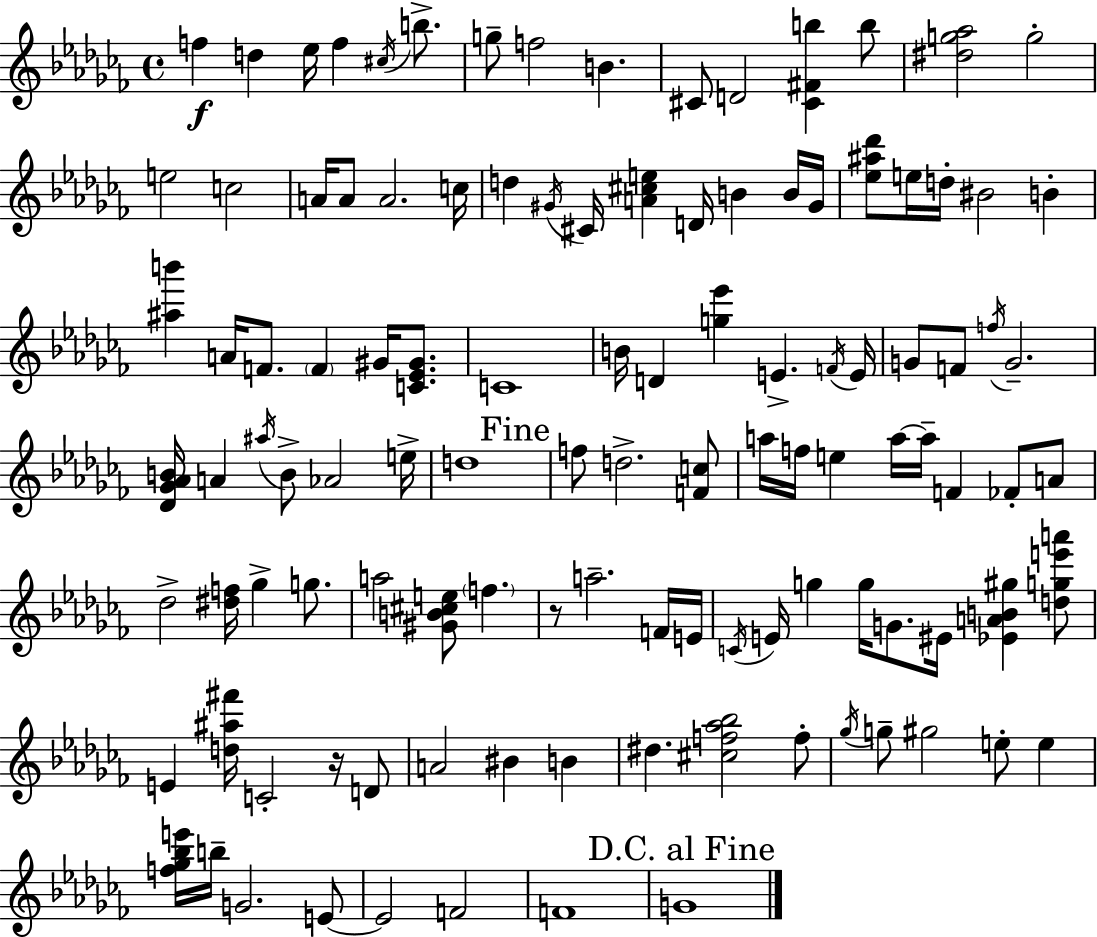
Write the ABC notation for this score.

X:1
T:
M:C
L:1/8
K:Abm
!f!=f2 =d2 e/2 =f2 {/^c/2} !accent!=b3/2 | !tenuto!=g =f4 =B3 | ^C =D4 [^C^F=b]2 =b | [^d=ga]4 .=g4 |
=e4 =c4 | =A/2 =A =A6 =c/2 | =d2 {/^G/2} ^C/2 [=A^c=e]2 =D/2 =B2 =B/2 ^G/2 | [e^ad'] =e/2 .=d/2 ^B4 .=B2 |
[^a=b']2 =A/2 =F3/2 =F2 ^G/2 [=CE^G]3/2 | =C8 | =B/2 =D2 [=ge']2 !accent!=E3 {/=F/2} =E/2 | =G =F {/=f/2} !tenuto!=G6 |
[DGA=B]/2 =A2 {/^a/2} !accent!=B _A4 !accent!=e/2 | =d8 "^Fine"| =f !accent!=d6 [=F=c] | =a/2 =f/2 =e2 =a/2- !tenuto!=a/2 =F2 ._F =A |
!accent!d4 [^d=f]/2 !accent!g2 =g3/2 | =a4 [^G=B^c=e] =f3 | z !tenuto!=a6 =F/2 =E/2 | {/=C/2} =E/2 =g2 =g/2 =G3/2 ^E/2 [_E=A=B^g]2 [=d=g=e'=a'] |
=E2 [=d^a^f']/2 .=C4 z/2 =D | =A4 ^B2 =B2 | ^d3 [^c=fab]4 .=f | {/g/2} !tenuto!=g ^g4 .=e =e2 |
[=fgb=e']/2 !tenuto!=b/2 =G6 =E- | =E4 =F4 | =F8 | =G8 "^D.C. al Fine"|]